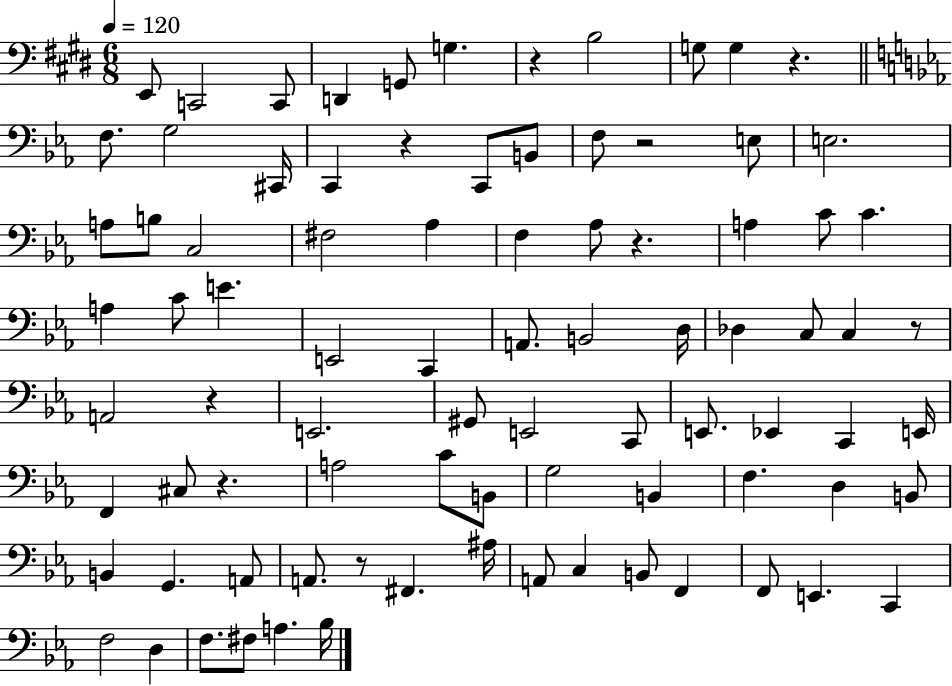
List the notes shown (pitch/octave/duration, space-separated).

E2/e C2/h C2/e D2/q G2/e G3/q. R/q B3/h G3/e G3/q R/q. F3/e. G3/h C#2/s C2/q R/q C2/e B2/e F3/e R/h E3/e E3/h. A3/e B3/e C3/h F#3/h Ab3/q F3/q Ab3/e R/q. A3/q C4/e C4/q. A3/q C4/e E4/q. E2/h C2/q A2/e. B2/h D3/s Db3/q C3/e C3/q R/e A2/h R/q E2/h. G#2/e E2/h C2/e E2/e. Eb2/q C2/q E2/s F2/q C#3/e R/q. A3/h C4/e B2/e G3/h B2/q F3/q. D3/q B2/e B2/q G2/q. A2/e A2/e. R/e F#2/q. A#3/s A2/e C3/q B2/e F2/q F2/e E2/q. C2/q F3/h D3/q F3/e. F#3/e A3/q. Bb3/s